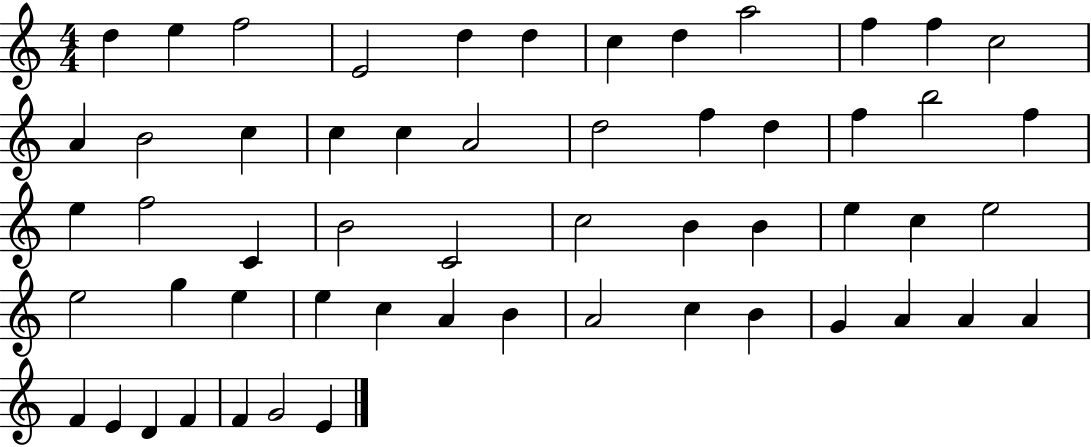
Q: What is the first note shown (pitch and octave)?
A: D5